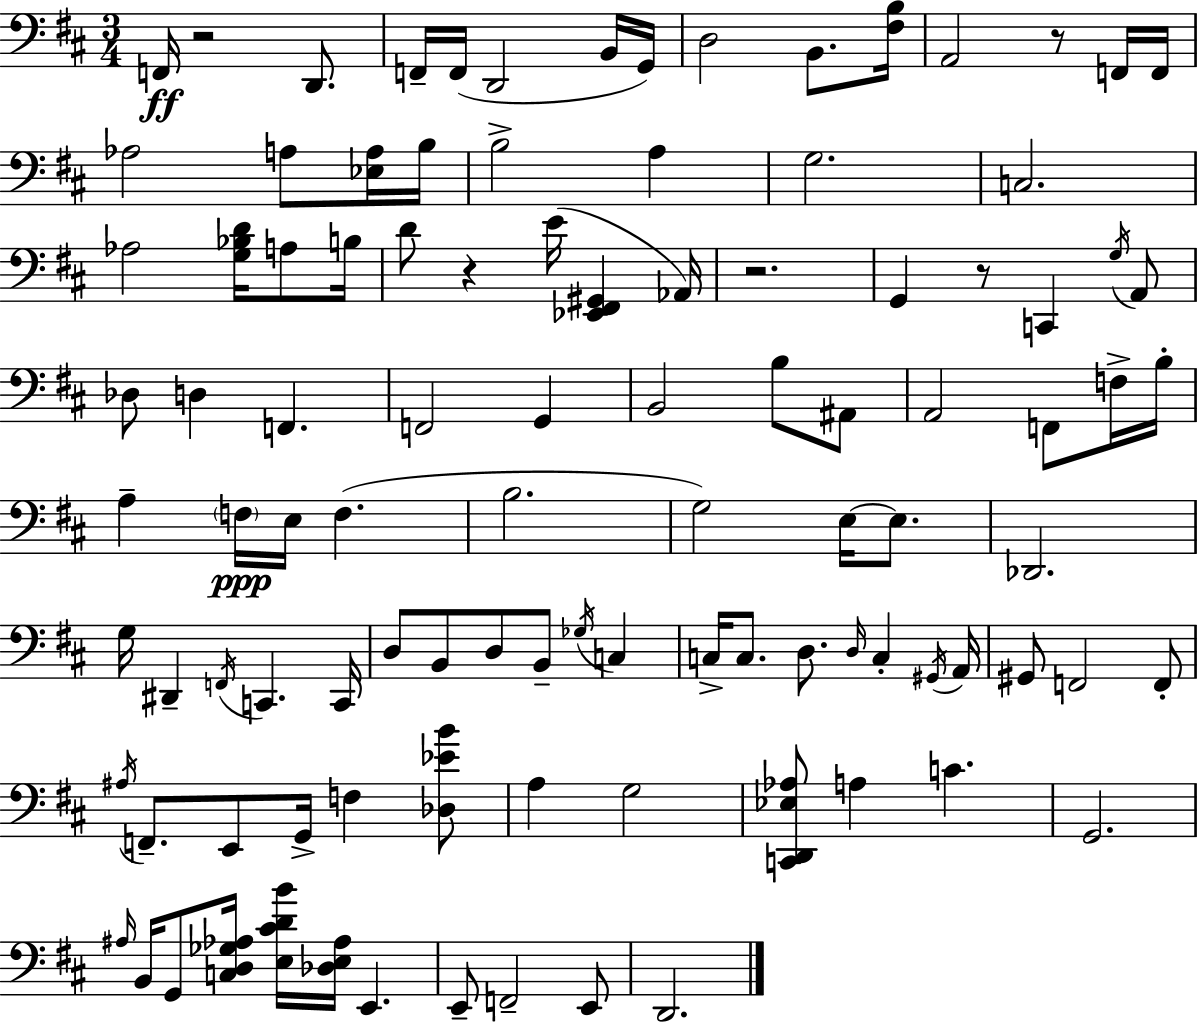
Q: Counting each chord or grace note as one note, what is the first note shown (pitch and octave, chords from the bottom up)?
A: F2